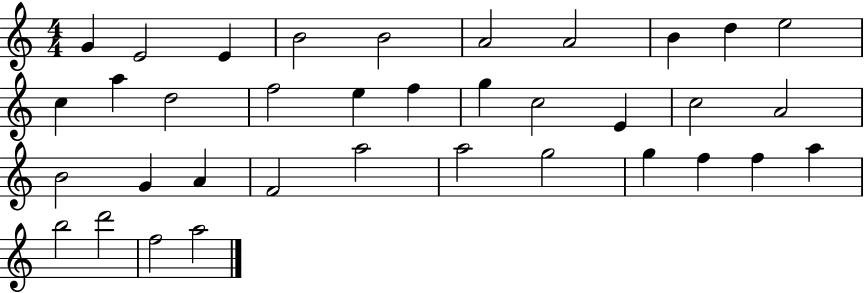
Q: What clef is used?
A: treble